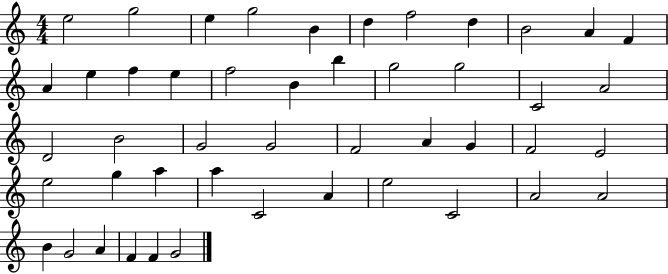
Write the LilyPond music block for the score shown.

{
  \clef treble
  \numericTimeSignature
  \time 4/4
  \key c \major
  e''2 g''2 | e''4 g''2 b'4 | d''4 f''2 d''4 | b'2 a'4 f'4 | \break a'4 e''4 f''4 e''4 | f''2 b'4 b''4 | g''2 g''2 | c'2 a'2 | \break d'2 b'2 | g'2 g'2 | f'2 a'4 g'4 | f'2 e'2 | \break e''2 g''4 a''4 | a''4 c'2 a'4 | e''2 c'2 | a'2 a'2 | \break b'4 g'2 a'4 | f'4 f'4 g'2 | \bar "|."
}